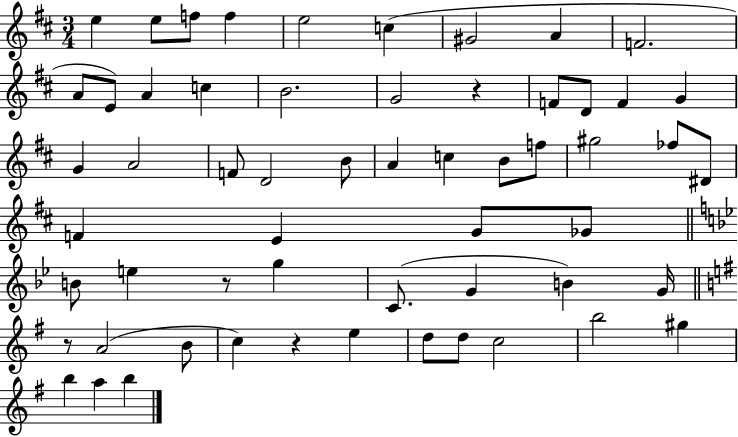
{
  \clef treble
  \numericTimeSignature
  \time 3/4
  \key d \major
  e''4 e''8 f''8 f''4 | e''2 c''4( | gis'2 a'4 | f'2. | \break a'8 e'8) a'4 c''4 | b'2. | g'2 r4 | f'8 d'8 f'4 g'4 | \break g'4 a'2 | f'8 d'2 b'8 | a'4 c''4 b'8 f''8 | gis''2 fes''8 dis'8 | \break f'4 e'4 g'8 ges'8 | \bar "||" \break \key bes \major b'8 e''4 r8 g''4 | c'8.( g'4 b'4) g'16 | \bar "||" \break \key g \major r8 a'2( b'8 | c''4) r4 e''4 | d''8 d''8 c''2 | b''2 gis''4 | \break b''4 a''4 b''4 | \bar "|."
}